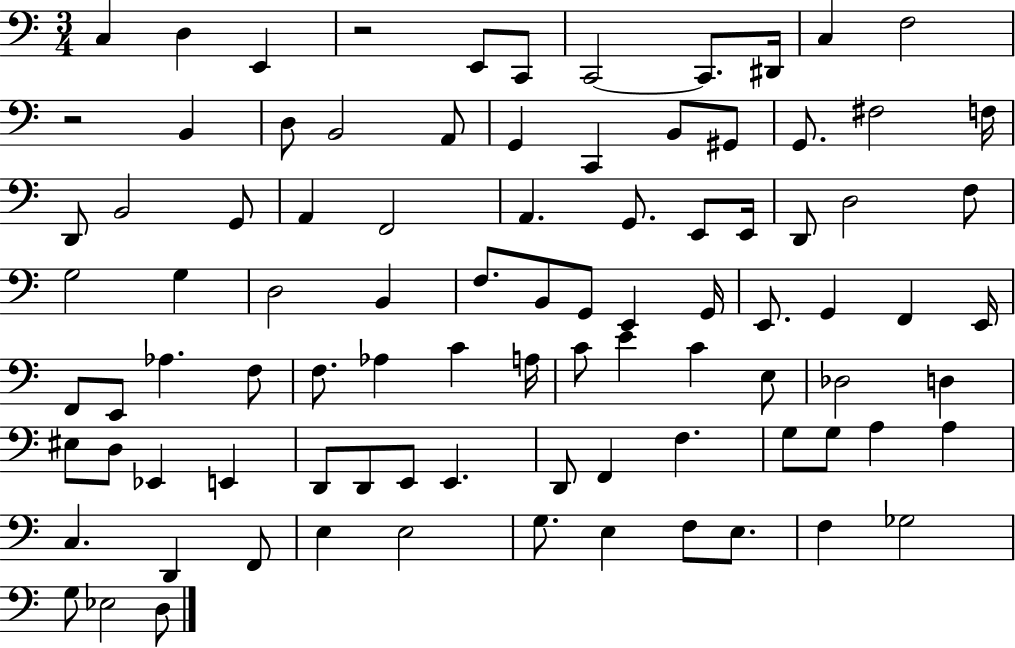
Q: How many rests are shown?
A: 2